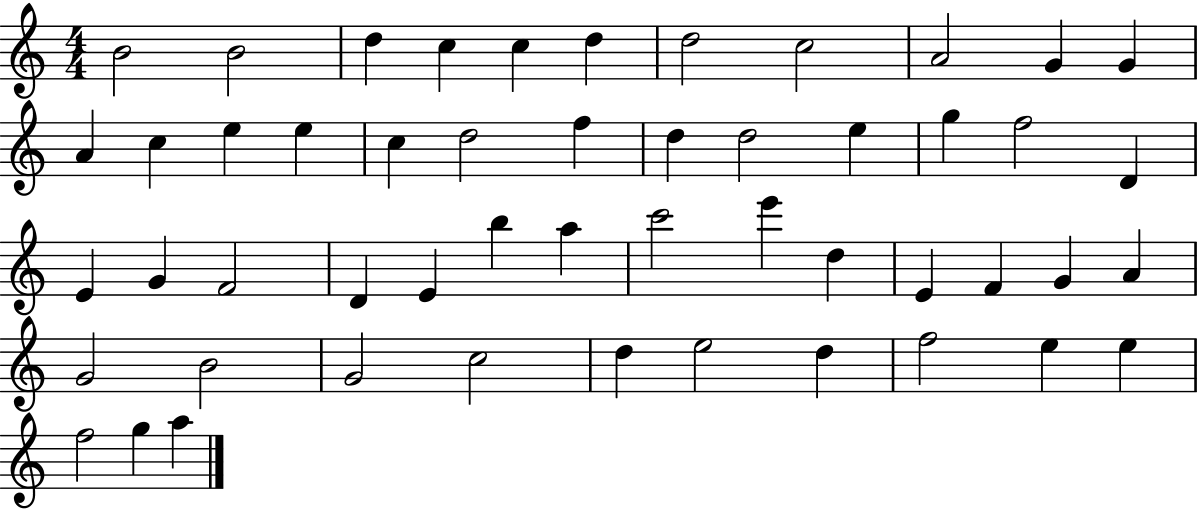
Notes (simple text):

B4/h B4/h D5/q C5/q C5/q D5/q D5/h C5/h A4/h G4/q G4/q A4/q C5/q E5/q E5/q C5/q D5/h F5/q D5/q D5/h E5/q G5/q F5/h D4/q E4/q G4/q F4/h D4/q E4/q B5/q A5/q C6/h E6/q D5/q E4/q F4/q G4/q A4/q G4/h B4/h G4/h C5/h D5/q E5/h D5/q F5/h E5/q E5/q F5/h G5/q A5/q